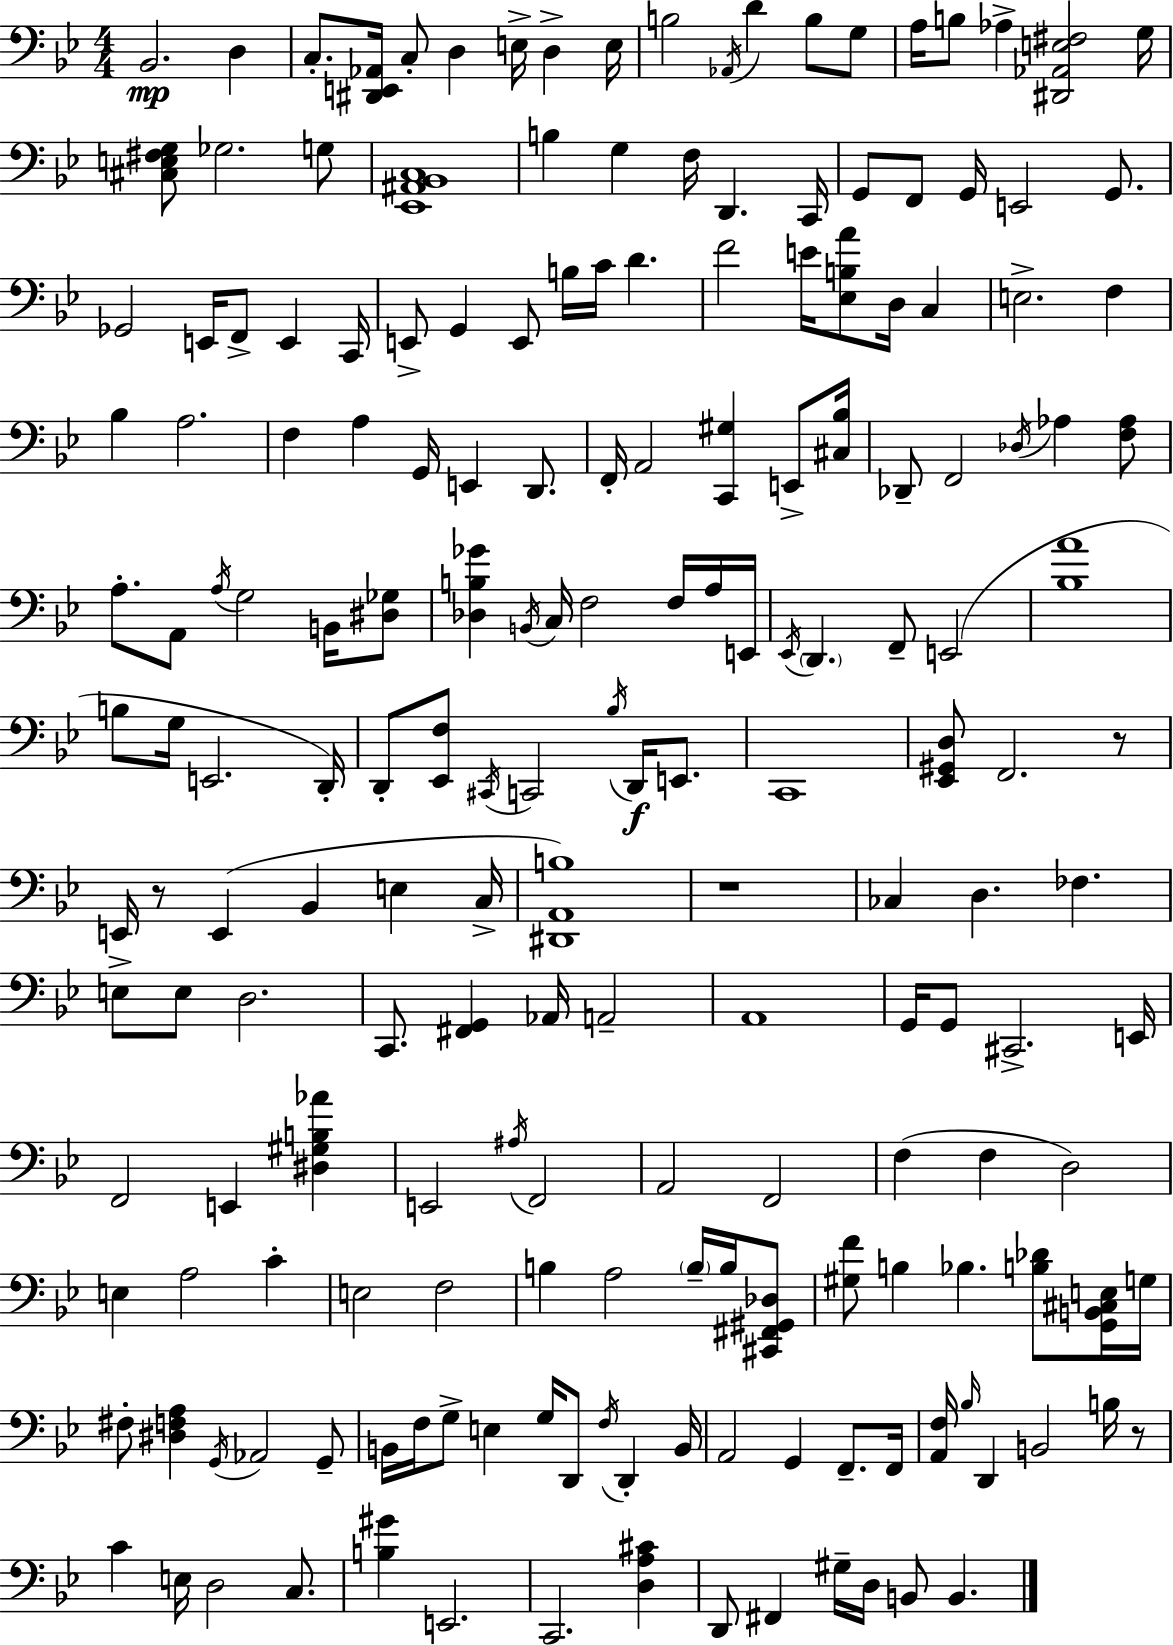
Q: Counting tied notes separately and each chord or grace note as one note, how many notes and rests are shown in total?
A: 189